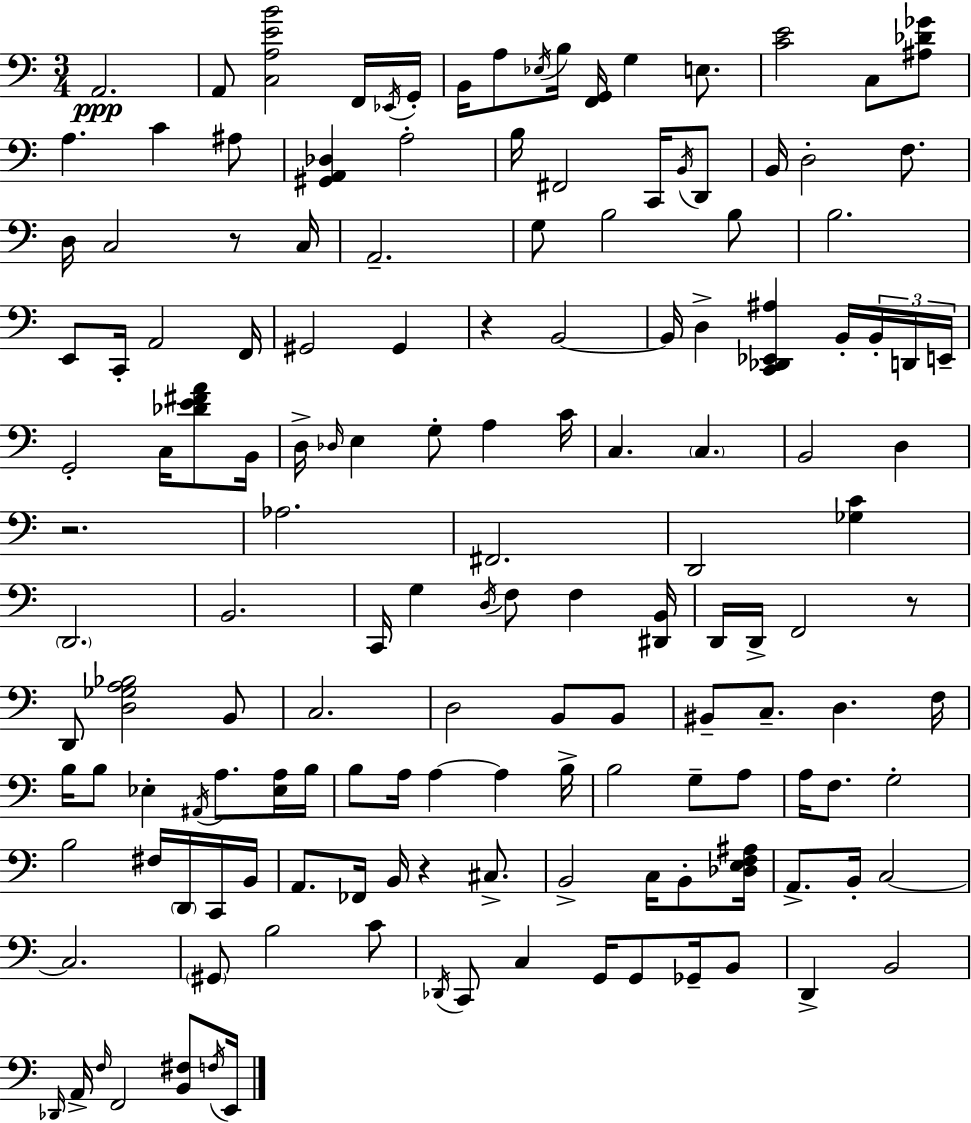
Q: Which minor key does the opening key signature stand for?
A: A minor